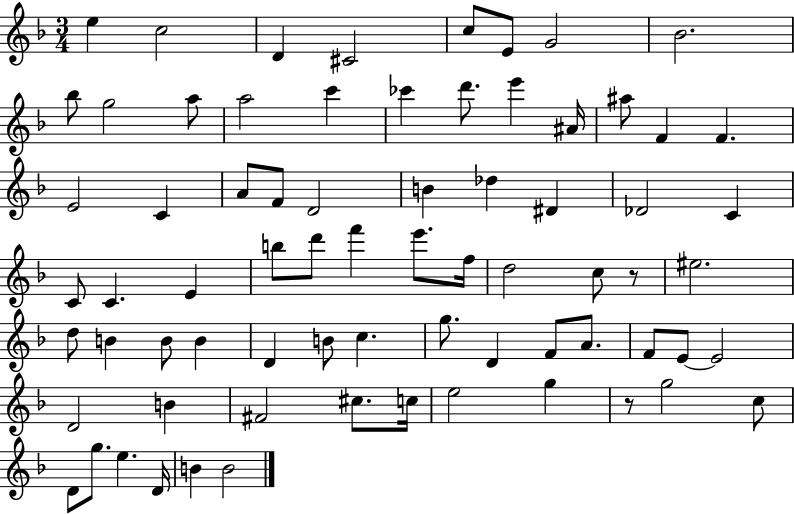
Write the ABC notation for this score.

X:1
T:
M:3/4
L:1/8
K:F
e2 c4 | D2 ^C4 | c E G4 | B6 |
b g4 a | a4 c'2 | _c'2 d'3/2 e'2 ^A/2 | ^a F2 F3 |
E4 C2 | A F D4 | =B2 _d2 ^D2 | _D4 C2 |
C C3 E2 | =b d' f'2 e'3/2 f/2 | d4 c z | ^e6 |
d =B2 =B =B2 | D2 =B c3 | g3/2 D2 F A3/2 | F E- E4 |
D4 =B2 | ^F4 ^c3/2 =c/2 | e4 g2 | z g4 c |
D g3/2 e3 D/2 | =B2 =B4 |]